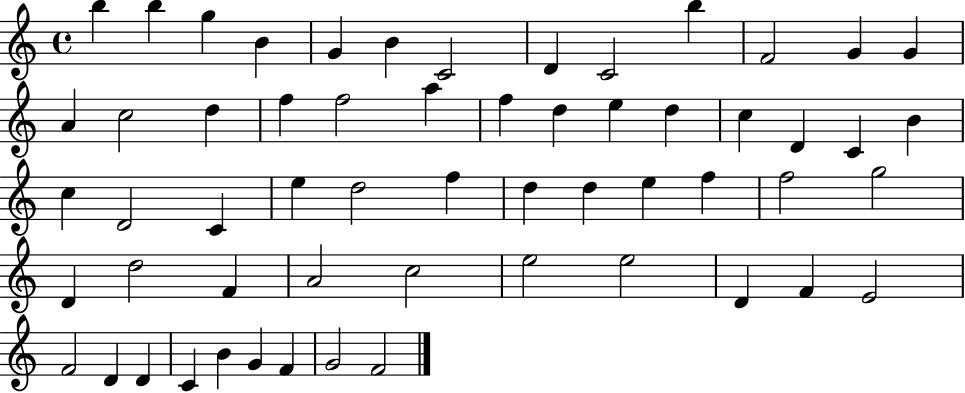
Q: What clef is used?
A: treble